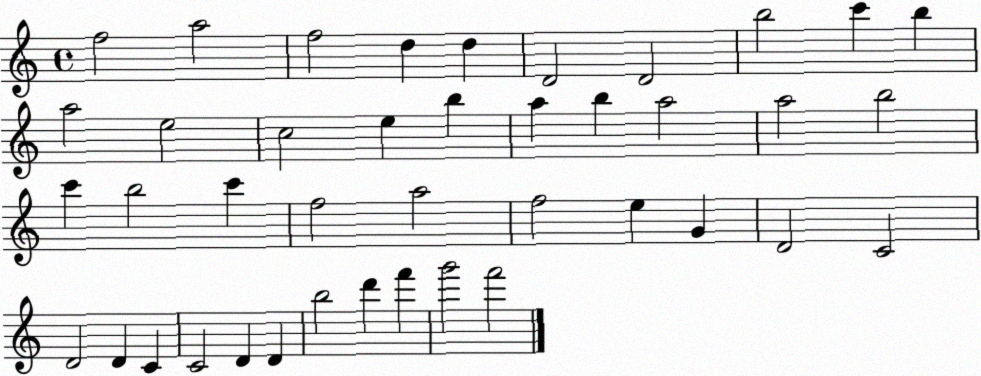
X:1
T:
M:C
L:1/8
K:C
f4 a4 | f4 d2 d2 | D4 D4 | b4 c'2 b2 |
a4 e4 | c4 e2 b2 | a2 b2 a4 | a4 b4 |
c'2 b4 c'2 | f4 a4 | f4 e2 G2 | D4 C4 |
D4 D2 C2 | C4 D2 D2 | b4 d'2 f'2 | g'4 f'4 |]